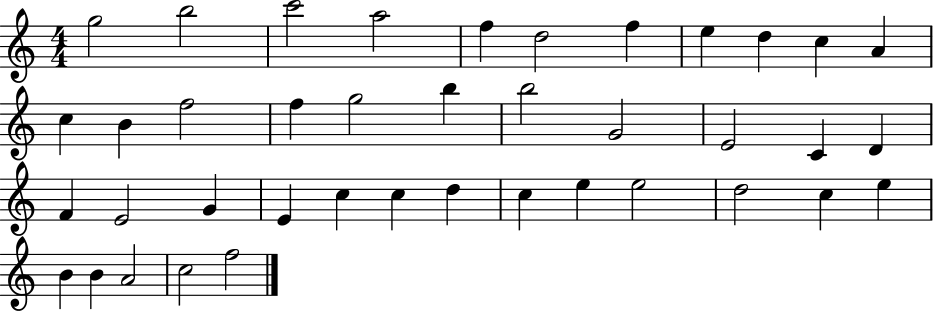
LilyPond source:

{
  \clef treble
  \numericTimeSignature
  \time 4/4
  \key c \major
  g''2 b''2 | c'''2 a''2 | f''4 d''2 f''4 | e''4 d''4 c''4 a'4 | \break c''4 b'4 f''2 | f''4 g''2 b''4 | b''2 g'2 | e'2 c'4 d'4 | \break f'4 e'2 g'4 | e'4 c''4 c''4 d''4 | c''4 e''4 e''2 | d''2 c''4 e''4 | \break b'4 b'4 a'2 | c''2 f''2 | \bar "|."
}